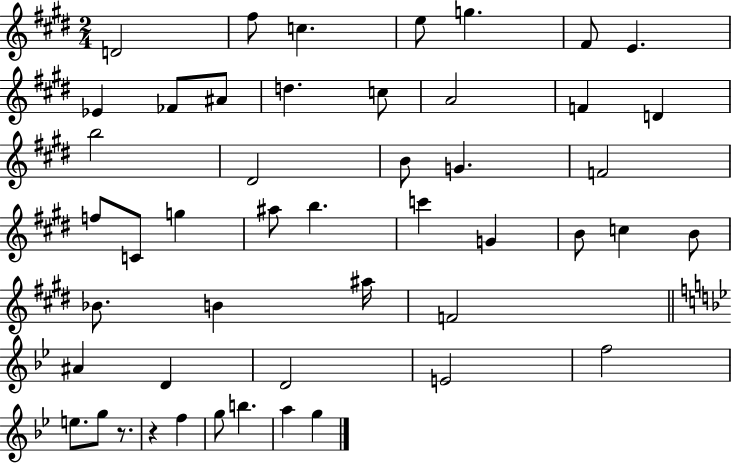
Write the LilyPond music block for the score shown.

{
  \clef treble
  \numericTimeSignature
  \time 2/4
  \key e \major
  d'2 | fis''8 c''4. | e''8 g''4. | fis'8 e'4. | \break ees'4 fes'8 ais'8 | d''4. c''8 | a'2 | f'4 d'4 | \break b''2 | dis'2 | b'8 g'4. | f'2 | \break f''8 c'8 g''4 | ais''8 b''4. | c'''4 g'4 | b'8 c''4 b'8 | \break bes'8. b'4 ais''16 | f'2 | \bar "||" \break \key bes \major ais'4 d'4 | d'2 | e'2 | f''2 | \break e''8. g''8 r8. | r4 f''4 | g''8 b''4. | a''4 g''4 | \break \bar "|."
}